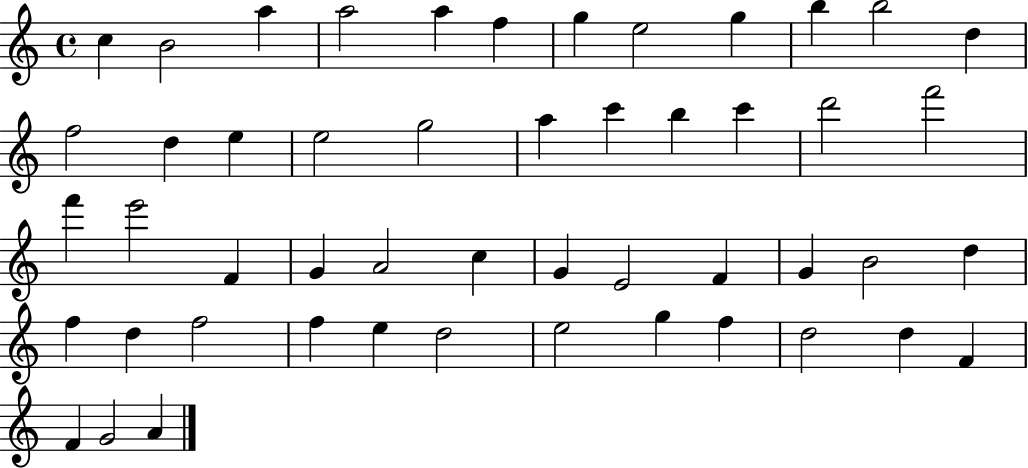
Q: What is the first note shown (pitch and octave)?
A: C5